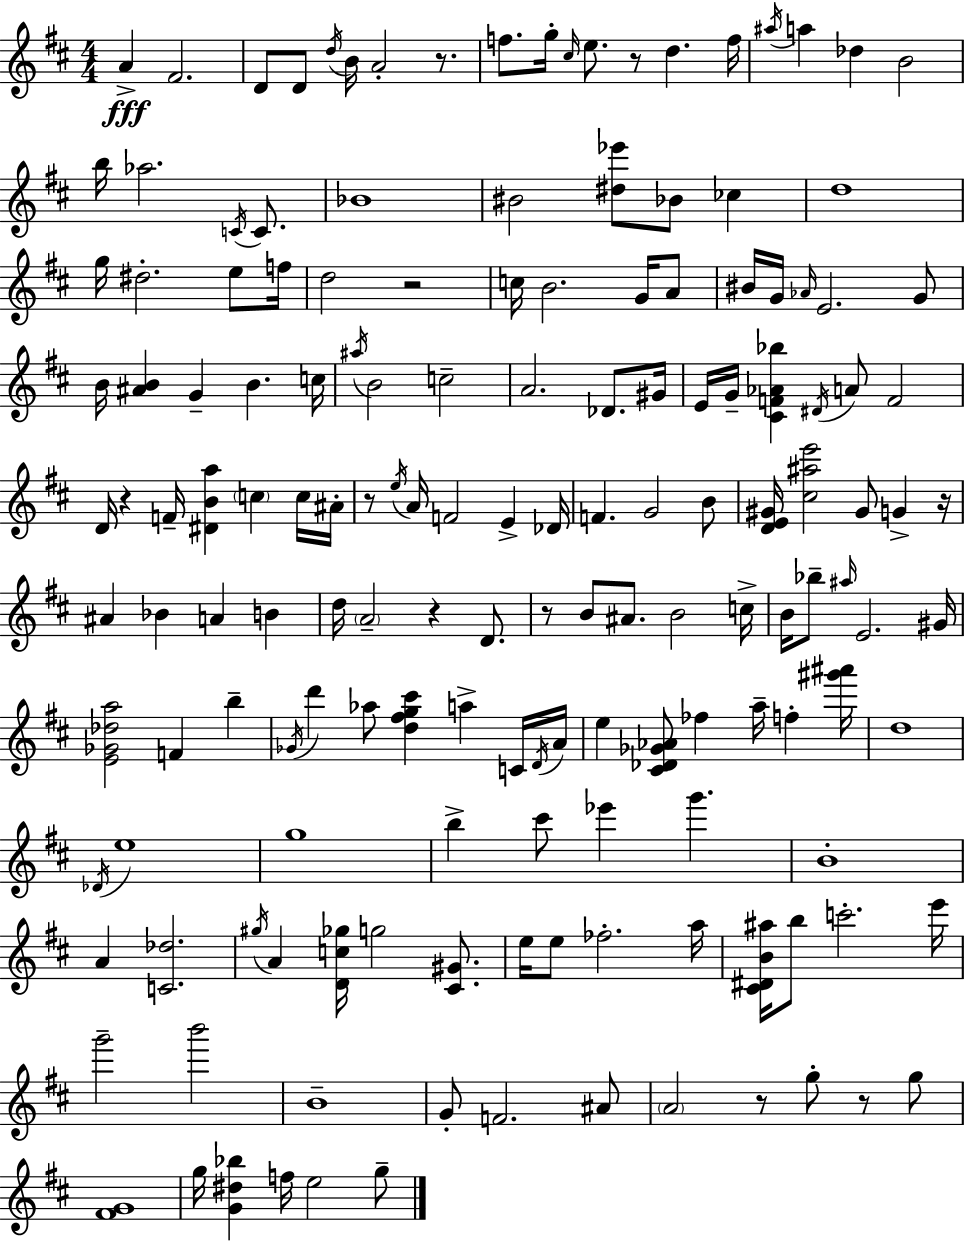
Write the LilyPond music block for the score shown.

{
  \clef treble
  \numericTimeSignature
  \time 4/4
  \key d \major
  a'4->\fff fis'2. | d'8 d'8 \acciaccatura { d''16 } b'16 a'2-. r8. | f''8. g''16-. \grace { cis''16 } e''8. r8 d''4. f''16 | \acciaccatura { ais''16 } a''4 des''4 b'2 | \break b''16 aes''2. \acciaccatura { c'16 } c'8. | bes'1 | bis'2 <dis'' ees'''>8 bes'8 ces''4 | d''1 | \break g''16 dis''2.-. e''8 f''16 | d''2 r2 | c''16 b'2. g'16 a'8 | bis'16 g'16 \grace { aes'16 } e'2. g'8 | \break b'16 <ais' b'>4 g'4-- b'4. c''16 | \acciaccatura { ais''16 } b'2 c''2-- | a'2. des'8. gis'16 | e'16 g'16-- <cis' f' aes' bes''>4 \acciaccatura { dis'16 } a'8 f'2 | \break d'16 r4 f'16-- <dis' b' a''>4 \parenthesize c''4 c''16 ais'16-. | r8 \acciaccatura { e''16 } a'16 f'2 e'4-> des'16 | f'4. g'2 b'8 | <d' e' gis'>16 <cis'' ais'' e'''>2 gis'8 g'4-> r16 | \break ais'4 bes'4 a'4 b'4 | d''16 \parenthesize a'2-- r4 d'8. | r8 b'8 ais'8. b'2 c''16-> | b'16 bes''8-- \grace { ais''16 } e'2. gis'16 | \break <e' ges' des'' a''>2 f'4 b''4-- | \acciaccatura { ges'16 } d'''4 aes''8 <d'' fis'' g'' cis'''>4 a''4-> c'16 \acciaccatura { d'16 } a'16 | e''4 <cis' des' ges' aes'>8 fes''4 a''16-- f''4-. <gis''' ais'''>16 | d''1 | \break \acciaccatura { des'16 } e''1 | g''1 | b''4-> cis'''8 ees'''4 g'''4. | b'1-. | \break a'4 <c' des''>2. | \acciaccatura { gis''16 } a'4 <d' c'' ges''>16 g''2 <cis' gis'>8. | e''16 e''8 fes''2.-. a''16 | <cis' dis' b' ais''>16 b''8 c'''2.-. e'''16 | \break g'''2-- b'''2 | b'1-- | g'8-. f'2. ais'8 | \parenthesize a'2 r8 g''8-. r8 g''8 | \break <fis' g'>1 | g''16 <g' dis'' bes''>4 f''16 e''2 g''8-- | \bar "|."
}